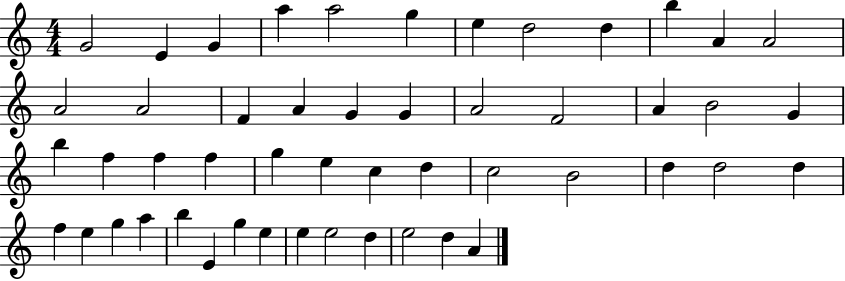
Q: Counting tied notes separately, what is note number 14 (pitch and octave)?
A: A4